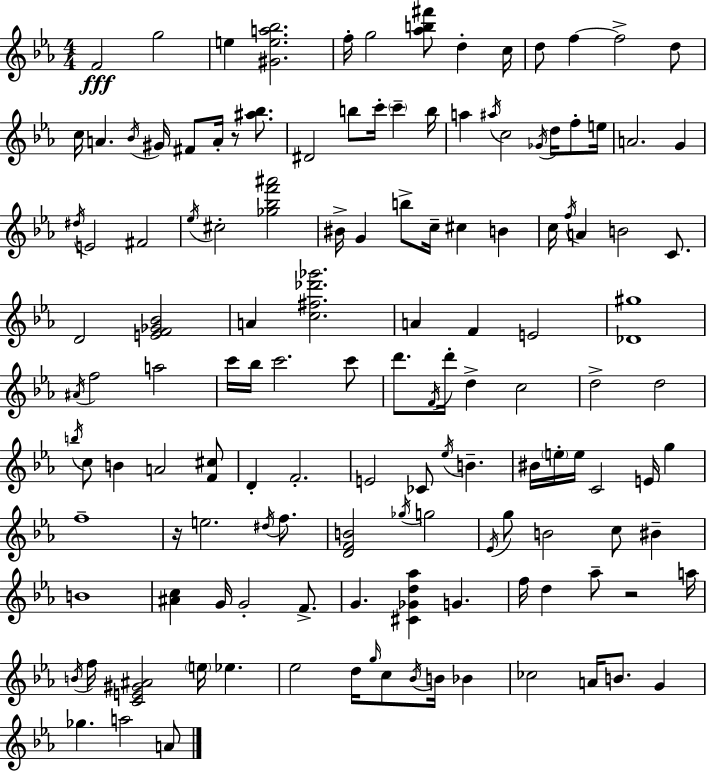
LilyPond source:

{
  \clef treble
  \numericTimeSignature
  \time 4/4
  \key ees \major
  f'2\fff g''2 | e''4 <gis' e'' a'' bes''>2. | f''16-. g''2 <aes'' b'' fis'''>8 d''4-. c''16 | d''8 f''4~ f''2-> d''8 | \break c''16 a'4. \acciaccatura { bes'16 } gis'16 fis'8 a'16-. r8 <ais'' bes''>8. | dis'2 b''8 c'''16-. \parenthesize c'''4-- b''16 | a''4 \acciaccatura { ais''16 } c''2 \acciaccatura { ges'16 } d''16 f''8-. e''16 | a'2. g'4 | \break \acciaccatura { dis''16 } e'2 fis'2 | \acciaccatura { ees''16 } cis''2-. <ges'' bes'' f''' ais'''>2 | bis'16-> g'4 b''8-> c''16-- cis''4 b'4 | c''16 \acciaccatura { f''16 } a'4 b'2 c'8. | \break d'2 <e' f' ges' bes'>2 | a'4 <c'' fis'' des''' ges'''>2. | a'4 f'4 e'2 | <des' gis''>1 | \break \acciaccatura { ais'16 } f''2 a''2 | c'''16 bes''16 c'''2. c'''8 | d'''8. \acciaccatura { f'16 } d'''16-. d''4-> c''2 | d''2-> d''2 | \break \acciaccatura { b''16 } c''8 b'4 a'2 <f' cis''>8 | d'4-. f'2.-. | e'2 ces'8 \acciaccatura { ees''16 } b'4.-- | bis'16 \parenthesize e''16-. e''16 c'2 e'16 g''4 | \break f''1-- | r16 e''2. \acciaccatura { dis''16 } f''8. | <d' f' b'>2 \acciaccatura { ges''16 } g''2 | \acciaccatura { ees'16 } g''8 b'2 c''8 bis'4-- | \break b'1 | <ais' c''>4 g'16 g'2-. f'8.-> | g'4. <cis' ges' d'' aes''>4 g'4. | f''16 d''4 aes''8-- r2 a''16 | \break \acciaccatura { b'16 } f''16 <c' e' gis' ais'>2 \parenthesize e''16 ees''4. | ees''2 d''16 \grace { g''16 } c''8 \acciaccatura { bes'16 } b'16 bes'4 | ces''2 a'16 b'8. g'4 | ges''4. a''2 a'8 | \break \bar "|."
}